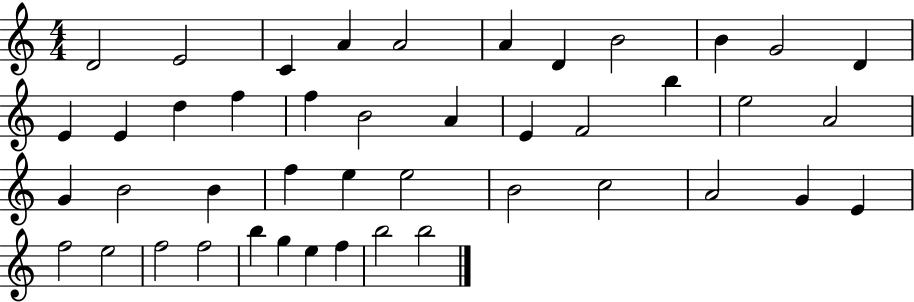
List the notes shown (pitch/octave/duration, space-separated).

D4/h E4/h C4/q A4/q A4/h A4/q D4/q B4/h B4/q G4/h D4/q E4/q E4/q D5/q F5/q F5/q B4/h A4/q E4/q F4/h B5/q E5/h A4/h G4/q B4/h B4/q F5/q E5/q E5/h B4/h C5/h A4/h G4/q E4/q F5/h E5/h F5/h F5/h B5/q G5/q E5/q F5/q B5/h B5/h